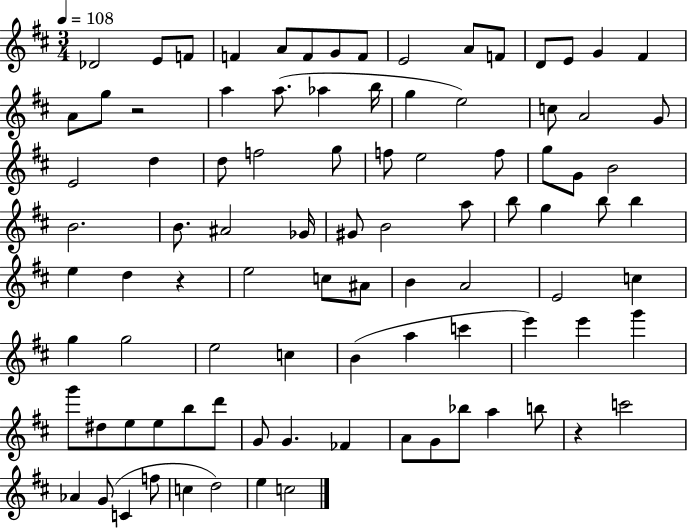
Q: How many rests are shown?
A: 3